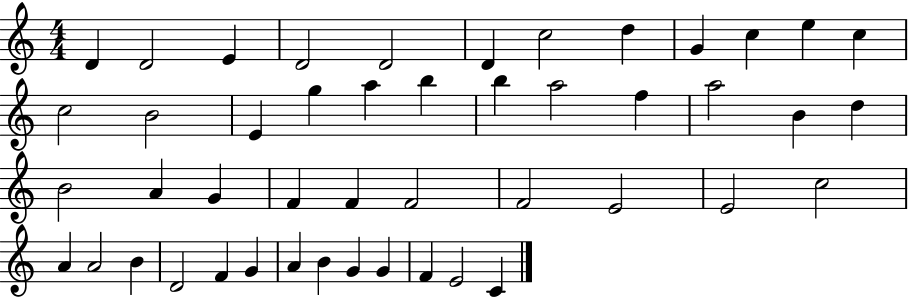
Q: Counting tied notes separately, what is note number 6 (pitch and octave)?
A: D4